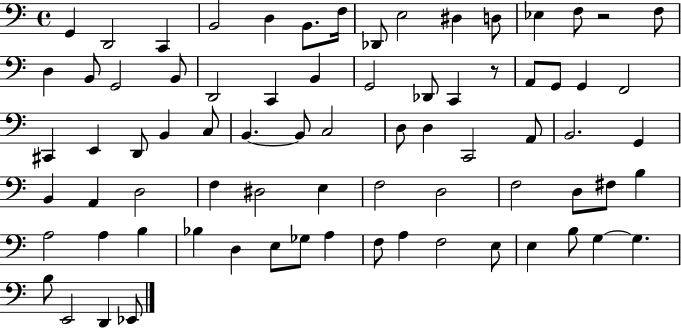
G2/q D2/h C2/q B2/h D3/q B2/e. F3/s Db2/e E3/h D#3/q D3/e Eb3/q F3/e R/h F3/e D3/q B2/e G2/h B2/e D2/h C2/q B2/q G2/h Db2/e C2/q R/e A2/e G2/e G2/q F2/h C#2/q E2/q D2/e B2/q C3/e B2/q. B2/e C3/h D3/e D3/q C2/h A2/e B2/h. G2/q B2/q A2/q D3/h F3/q D#3/h E3/q F3/h D3/h F3/h D3/e F#3/e B3/q A3/h A3/q B3/q Bb3/q D3/q E3/e Gb3/e A3/q F3/e A3/q F3/h E3/e E3/q B3/e G3/q G3/q. B3/e E2/h D2/q Eb2/e